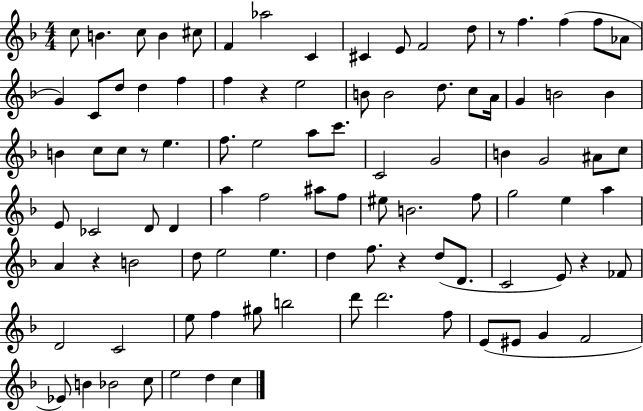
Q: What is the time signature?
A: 4/4